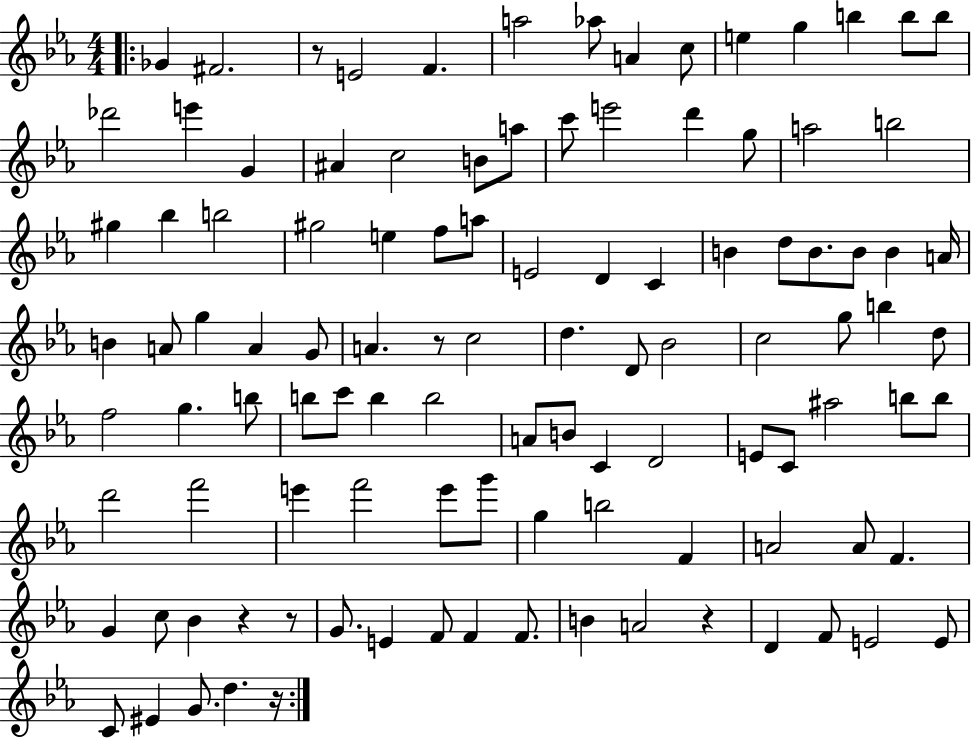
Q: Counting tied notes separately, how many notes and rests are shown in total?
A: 108